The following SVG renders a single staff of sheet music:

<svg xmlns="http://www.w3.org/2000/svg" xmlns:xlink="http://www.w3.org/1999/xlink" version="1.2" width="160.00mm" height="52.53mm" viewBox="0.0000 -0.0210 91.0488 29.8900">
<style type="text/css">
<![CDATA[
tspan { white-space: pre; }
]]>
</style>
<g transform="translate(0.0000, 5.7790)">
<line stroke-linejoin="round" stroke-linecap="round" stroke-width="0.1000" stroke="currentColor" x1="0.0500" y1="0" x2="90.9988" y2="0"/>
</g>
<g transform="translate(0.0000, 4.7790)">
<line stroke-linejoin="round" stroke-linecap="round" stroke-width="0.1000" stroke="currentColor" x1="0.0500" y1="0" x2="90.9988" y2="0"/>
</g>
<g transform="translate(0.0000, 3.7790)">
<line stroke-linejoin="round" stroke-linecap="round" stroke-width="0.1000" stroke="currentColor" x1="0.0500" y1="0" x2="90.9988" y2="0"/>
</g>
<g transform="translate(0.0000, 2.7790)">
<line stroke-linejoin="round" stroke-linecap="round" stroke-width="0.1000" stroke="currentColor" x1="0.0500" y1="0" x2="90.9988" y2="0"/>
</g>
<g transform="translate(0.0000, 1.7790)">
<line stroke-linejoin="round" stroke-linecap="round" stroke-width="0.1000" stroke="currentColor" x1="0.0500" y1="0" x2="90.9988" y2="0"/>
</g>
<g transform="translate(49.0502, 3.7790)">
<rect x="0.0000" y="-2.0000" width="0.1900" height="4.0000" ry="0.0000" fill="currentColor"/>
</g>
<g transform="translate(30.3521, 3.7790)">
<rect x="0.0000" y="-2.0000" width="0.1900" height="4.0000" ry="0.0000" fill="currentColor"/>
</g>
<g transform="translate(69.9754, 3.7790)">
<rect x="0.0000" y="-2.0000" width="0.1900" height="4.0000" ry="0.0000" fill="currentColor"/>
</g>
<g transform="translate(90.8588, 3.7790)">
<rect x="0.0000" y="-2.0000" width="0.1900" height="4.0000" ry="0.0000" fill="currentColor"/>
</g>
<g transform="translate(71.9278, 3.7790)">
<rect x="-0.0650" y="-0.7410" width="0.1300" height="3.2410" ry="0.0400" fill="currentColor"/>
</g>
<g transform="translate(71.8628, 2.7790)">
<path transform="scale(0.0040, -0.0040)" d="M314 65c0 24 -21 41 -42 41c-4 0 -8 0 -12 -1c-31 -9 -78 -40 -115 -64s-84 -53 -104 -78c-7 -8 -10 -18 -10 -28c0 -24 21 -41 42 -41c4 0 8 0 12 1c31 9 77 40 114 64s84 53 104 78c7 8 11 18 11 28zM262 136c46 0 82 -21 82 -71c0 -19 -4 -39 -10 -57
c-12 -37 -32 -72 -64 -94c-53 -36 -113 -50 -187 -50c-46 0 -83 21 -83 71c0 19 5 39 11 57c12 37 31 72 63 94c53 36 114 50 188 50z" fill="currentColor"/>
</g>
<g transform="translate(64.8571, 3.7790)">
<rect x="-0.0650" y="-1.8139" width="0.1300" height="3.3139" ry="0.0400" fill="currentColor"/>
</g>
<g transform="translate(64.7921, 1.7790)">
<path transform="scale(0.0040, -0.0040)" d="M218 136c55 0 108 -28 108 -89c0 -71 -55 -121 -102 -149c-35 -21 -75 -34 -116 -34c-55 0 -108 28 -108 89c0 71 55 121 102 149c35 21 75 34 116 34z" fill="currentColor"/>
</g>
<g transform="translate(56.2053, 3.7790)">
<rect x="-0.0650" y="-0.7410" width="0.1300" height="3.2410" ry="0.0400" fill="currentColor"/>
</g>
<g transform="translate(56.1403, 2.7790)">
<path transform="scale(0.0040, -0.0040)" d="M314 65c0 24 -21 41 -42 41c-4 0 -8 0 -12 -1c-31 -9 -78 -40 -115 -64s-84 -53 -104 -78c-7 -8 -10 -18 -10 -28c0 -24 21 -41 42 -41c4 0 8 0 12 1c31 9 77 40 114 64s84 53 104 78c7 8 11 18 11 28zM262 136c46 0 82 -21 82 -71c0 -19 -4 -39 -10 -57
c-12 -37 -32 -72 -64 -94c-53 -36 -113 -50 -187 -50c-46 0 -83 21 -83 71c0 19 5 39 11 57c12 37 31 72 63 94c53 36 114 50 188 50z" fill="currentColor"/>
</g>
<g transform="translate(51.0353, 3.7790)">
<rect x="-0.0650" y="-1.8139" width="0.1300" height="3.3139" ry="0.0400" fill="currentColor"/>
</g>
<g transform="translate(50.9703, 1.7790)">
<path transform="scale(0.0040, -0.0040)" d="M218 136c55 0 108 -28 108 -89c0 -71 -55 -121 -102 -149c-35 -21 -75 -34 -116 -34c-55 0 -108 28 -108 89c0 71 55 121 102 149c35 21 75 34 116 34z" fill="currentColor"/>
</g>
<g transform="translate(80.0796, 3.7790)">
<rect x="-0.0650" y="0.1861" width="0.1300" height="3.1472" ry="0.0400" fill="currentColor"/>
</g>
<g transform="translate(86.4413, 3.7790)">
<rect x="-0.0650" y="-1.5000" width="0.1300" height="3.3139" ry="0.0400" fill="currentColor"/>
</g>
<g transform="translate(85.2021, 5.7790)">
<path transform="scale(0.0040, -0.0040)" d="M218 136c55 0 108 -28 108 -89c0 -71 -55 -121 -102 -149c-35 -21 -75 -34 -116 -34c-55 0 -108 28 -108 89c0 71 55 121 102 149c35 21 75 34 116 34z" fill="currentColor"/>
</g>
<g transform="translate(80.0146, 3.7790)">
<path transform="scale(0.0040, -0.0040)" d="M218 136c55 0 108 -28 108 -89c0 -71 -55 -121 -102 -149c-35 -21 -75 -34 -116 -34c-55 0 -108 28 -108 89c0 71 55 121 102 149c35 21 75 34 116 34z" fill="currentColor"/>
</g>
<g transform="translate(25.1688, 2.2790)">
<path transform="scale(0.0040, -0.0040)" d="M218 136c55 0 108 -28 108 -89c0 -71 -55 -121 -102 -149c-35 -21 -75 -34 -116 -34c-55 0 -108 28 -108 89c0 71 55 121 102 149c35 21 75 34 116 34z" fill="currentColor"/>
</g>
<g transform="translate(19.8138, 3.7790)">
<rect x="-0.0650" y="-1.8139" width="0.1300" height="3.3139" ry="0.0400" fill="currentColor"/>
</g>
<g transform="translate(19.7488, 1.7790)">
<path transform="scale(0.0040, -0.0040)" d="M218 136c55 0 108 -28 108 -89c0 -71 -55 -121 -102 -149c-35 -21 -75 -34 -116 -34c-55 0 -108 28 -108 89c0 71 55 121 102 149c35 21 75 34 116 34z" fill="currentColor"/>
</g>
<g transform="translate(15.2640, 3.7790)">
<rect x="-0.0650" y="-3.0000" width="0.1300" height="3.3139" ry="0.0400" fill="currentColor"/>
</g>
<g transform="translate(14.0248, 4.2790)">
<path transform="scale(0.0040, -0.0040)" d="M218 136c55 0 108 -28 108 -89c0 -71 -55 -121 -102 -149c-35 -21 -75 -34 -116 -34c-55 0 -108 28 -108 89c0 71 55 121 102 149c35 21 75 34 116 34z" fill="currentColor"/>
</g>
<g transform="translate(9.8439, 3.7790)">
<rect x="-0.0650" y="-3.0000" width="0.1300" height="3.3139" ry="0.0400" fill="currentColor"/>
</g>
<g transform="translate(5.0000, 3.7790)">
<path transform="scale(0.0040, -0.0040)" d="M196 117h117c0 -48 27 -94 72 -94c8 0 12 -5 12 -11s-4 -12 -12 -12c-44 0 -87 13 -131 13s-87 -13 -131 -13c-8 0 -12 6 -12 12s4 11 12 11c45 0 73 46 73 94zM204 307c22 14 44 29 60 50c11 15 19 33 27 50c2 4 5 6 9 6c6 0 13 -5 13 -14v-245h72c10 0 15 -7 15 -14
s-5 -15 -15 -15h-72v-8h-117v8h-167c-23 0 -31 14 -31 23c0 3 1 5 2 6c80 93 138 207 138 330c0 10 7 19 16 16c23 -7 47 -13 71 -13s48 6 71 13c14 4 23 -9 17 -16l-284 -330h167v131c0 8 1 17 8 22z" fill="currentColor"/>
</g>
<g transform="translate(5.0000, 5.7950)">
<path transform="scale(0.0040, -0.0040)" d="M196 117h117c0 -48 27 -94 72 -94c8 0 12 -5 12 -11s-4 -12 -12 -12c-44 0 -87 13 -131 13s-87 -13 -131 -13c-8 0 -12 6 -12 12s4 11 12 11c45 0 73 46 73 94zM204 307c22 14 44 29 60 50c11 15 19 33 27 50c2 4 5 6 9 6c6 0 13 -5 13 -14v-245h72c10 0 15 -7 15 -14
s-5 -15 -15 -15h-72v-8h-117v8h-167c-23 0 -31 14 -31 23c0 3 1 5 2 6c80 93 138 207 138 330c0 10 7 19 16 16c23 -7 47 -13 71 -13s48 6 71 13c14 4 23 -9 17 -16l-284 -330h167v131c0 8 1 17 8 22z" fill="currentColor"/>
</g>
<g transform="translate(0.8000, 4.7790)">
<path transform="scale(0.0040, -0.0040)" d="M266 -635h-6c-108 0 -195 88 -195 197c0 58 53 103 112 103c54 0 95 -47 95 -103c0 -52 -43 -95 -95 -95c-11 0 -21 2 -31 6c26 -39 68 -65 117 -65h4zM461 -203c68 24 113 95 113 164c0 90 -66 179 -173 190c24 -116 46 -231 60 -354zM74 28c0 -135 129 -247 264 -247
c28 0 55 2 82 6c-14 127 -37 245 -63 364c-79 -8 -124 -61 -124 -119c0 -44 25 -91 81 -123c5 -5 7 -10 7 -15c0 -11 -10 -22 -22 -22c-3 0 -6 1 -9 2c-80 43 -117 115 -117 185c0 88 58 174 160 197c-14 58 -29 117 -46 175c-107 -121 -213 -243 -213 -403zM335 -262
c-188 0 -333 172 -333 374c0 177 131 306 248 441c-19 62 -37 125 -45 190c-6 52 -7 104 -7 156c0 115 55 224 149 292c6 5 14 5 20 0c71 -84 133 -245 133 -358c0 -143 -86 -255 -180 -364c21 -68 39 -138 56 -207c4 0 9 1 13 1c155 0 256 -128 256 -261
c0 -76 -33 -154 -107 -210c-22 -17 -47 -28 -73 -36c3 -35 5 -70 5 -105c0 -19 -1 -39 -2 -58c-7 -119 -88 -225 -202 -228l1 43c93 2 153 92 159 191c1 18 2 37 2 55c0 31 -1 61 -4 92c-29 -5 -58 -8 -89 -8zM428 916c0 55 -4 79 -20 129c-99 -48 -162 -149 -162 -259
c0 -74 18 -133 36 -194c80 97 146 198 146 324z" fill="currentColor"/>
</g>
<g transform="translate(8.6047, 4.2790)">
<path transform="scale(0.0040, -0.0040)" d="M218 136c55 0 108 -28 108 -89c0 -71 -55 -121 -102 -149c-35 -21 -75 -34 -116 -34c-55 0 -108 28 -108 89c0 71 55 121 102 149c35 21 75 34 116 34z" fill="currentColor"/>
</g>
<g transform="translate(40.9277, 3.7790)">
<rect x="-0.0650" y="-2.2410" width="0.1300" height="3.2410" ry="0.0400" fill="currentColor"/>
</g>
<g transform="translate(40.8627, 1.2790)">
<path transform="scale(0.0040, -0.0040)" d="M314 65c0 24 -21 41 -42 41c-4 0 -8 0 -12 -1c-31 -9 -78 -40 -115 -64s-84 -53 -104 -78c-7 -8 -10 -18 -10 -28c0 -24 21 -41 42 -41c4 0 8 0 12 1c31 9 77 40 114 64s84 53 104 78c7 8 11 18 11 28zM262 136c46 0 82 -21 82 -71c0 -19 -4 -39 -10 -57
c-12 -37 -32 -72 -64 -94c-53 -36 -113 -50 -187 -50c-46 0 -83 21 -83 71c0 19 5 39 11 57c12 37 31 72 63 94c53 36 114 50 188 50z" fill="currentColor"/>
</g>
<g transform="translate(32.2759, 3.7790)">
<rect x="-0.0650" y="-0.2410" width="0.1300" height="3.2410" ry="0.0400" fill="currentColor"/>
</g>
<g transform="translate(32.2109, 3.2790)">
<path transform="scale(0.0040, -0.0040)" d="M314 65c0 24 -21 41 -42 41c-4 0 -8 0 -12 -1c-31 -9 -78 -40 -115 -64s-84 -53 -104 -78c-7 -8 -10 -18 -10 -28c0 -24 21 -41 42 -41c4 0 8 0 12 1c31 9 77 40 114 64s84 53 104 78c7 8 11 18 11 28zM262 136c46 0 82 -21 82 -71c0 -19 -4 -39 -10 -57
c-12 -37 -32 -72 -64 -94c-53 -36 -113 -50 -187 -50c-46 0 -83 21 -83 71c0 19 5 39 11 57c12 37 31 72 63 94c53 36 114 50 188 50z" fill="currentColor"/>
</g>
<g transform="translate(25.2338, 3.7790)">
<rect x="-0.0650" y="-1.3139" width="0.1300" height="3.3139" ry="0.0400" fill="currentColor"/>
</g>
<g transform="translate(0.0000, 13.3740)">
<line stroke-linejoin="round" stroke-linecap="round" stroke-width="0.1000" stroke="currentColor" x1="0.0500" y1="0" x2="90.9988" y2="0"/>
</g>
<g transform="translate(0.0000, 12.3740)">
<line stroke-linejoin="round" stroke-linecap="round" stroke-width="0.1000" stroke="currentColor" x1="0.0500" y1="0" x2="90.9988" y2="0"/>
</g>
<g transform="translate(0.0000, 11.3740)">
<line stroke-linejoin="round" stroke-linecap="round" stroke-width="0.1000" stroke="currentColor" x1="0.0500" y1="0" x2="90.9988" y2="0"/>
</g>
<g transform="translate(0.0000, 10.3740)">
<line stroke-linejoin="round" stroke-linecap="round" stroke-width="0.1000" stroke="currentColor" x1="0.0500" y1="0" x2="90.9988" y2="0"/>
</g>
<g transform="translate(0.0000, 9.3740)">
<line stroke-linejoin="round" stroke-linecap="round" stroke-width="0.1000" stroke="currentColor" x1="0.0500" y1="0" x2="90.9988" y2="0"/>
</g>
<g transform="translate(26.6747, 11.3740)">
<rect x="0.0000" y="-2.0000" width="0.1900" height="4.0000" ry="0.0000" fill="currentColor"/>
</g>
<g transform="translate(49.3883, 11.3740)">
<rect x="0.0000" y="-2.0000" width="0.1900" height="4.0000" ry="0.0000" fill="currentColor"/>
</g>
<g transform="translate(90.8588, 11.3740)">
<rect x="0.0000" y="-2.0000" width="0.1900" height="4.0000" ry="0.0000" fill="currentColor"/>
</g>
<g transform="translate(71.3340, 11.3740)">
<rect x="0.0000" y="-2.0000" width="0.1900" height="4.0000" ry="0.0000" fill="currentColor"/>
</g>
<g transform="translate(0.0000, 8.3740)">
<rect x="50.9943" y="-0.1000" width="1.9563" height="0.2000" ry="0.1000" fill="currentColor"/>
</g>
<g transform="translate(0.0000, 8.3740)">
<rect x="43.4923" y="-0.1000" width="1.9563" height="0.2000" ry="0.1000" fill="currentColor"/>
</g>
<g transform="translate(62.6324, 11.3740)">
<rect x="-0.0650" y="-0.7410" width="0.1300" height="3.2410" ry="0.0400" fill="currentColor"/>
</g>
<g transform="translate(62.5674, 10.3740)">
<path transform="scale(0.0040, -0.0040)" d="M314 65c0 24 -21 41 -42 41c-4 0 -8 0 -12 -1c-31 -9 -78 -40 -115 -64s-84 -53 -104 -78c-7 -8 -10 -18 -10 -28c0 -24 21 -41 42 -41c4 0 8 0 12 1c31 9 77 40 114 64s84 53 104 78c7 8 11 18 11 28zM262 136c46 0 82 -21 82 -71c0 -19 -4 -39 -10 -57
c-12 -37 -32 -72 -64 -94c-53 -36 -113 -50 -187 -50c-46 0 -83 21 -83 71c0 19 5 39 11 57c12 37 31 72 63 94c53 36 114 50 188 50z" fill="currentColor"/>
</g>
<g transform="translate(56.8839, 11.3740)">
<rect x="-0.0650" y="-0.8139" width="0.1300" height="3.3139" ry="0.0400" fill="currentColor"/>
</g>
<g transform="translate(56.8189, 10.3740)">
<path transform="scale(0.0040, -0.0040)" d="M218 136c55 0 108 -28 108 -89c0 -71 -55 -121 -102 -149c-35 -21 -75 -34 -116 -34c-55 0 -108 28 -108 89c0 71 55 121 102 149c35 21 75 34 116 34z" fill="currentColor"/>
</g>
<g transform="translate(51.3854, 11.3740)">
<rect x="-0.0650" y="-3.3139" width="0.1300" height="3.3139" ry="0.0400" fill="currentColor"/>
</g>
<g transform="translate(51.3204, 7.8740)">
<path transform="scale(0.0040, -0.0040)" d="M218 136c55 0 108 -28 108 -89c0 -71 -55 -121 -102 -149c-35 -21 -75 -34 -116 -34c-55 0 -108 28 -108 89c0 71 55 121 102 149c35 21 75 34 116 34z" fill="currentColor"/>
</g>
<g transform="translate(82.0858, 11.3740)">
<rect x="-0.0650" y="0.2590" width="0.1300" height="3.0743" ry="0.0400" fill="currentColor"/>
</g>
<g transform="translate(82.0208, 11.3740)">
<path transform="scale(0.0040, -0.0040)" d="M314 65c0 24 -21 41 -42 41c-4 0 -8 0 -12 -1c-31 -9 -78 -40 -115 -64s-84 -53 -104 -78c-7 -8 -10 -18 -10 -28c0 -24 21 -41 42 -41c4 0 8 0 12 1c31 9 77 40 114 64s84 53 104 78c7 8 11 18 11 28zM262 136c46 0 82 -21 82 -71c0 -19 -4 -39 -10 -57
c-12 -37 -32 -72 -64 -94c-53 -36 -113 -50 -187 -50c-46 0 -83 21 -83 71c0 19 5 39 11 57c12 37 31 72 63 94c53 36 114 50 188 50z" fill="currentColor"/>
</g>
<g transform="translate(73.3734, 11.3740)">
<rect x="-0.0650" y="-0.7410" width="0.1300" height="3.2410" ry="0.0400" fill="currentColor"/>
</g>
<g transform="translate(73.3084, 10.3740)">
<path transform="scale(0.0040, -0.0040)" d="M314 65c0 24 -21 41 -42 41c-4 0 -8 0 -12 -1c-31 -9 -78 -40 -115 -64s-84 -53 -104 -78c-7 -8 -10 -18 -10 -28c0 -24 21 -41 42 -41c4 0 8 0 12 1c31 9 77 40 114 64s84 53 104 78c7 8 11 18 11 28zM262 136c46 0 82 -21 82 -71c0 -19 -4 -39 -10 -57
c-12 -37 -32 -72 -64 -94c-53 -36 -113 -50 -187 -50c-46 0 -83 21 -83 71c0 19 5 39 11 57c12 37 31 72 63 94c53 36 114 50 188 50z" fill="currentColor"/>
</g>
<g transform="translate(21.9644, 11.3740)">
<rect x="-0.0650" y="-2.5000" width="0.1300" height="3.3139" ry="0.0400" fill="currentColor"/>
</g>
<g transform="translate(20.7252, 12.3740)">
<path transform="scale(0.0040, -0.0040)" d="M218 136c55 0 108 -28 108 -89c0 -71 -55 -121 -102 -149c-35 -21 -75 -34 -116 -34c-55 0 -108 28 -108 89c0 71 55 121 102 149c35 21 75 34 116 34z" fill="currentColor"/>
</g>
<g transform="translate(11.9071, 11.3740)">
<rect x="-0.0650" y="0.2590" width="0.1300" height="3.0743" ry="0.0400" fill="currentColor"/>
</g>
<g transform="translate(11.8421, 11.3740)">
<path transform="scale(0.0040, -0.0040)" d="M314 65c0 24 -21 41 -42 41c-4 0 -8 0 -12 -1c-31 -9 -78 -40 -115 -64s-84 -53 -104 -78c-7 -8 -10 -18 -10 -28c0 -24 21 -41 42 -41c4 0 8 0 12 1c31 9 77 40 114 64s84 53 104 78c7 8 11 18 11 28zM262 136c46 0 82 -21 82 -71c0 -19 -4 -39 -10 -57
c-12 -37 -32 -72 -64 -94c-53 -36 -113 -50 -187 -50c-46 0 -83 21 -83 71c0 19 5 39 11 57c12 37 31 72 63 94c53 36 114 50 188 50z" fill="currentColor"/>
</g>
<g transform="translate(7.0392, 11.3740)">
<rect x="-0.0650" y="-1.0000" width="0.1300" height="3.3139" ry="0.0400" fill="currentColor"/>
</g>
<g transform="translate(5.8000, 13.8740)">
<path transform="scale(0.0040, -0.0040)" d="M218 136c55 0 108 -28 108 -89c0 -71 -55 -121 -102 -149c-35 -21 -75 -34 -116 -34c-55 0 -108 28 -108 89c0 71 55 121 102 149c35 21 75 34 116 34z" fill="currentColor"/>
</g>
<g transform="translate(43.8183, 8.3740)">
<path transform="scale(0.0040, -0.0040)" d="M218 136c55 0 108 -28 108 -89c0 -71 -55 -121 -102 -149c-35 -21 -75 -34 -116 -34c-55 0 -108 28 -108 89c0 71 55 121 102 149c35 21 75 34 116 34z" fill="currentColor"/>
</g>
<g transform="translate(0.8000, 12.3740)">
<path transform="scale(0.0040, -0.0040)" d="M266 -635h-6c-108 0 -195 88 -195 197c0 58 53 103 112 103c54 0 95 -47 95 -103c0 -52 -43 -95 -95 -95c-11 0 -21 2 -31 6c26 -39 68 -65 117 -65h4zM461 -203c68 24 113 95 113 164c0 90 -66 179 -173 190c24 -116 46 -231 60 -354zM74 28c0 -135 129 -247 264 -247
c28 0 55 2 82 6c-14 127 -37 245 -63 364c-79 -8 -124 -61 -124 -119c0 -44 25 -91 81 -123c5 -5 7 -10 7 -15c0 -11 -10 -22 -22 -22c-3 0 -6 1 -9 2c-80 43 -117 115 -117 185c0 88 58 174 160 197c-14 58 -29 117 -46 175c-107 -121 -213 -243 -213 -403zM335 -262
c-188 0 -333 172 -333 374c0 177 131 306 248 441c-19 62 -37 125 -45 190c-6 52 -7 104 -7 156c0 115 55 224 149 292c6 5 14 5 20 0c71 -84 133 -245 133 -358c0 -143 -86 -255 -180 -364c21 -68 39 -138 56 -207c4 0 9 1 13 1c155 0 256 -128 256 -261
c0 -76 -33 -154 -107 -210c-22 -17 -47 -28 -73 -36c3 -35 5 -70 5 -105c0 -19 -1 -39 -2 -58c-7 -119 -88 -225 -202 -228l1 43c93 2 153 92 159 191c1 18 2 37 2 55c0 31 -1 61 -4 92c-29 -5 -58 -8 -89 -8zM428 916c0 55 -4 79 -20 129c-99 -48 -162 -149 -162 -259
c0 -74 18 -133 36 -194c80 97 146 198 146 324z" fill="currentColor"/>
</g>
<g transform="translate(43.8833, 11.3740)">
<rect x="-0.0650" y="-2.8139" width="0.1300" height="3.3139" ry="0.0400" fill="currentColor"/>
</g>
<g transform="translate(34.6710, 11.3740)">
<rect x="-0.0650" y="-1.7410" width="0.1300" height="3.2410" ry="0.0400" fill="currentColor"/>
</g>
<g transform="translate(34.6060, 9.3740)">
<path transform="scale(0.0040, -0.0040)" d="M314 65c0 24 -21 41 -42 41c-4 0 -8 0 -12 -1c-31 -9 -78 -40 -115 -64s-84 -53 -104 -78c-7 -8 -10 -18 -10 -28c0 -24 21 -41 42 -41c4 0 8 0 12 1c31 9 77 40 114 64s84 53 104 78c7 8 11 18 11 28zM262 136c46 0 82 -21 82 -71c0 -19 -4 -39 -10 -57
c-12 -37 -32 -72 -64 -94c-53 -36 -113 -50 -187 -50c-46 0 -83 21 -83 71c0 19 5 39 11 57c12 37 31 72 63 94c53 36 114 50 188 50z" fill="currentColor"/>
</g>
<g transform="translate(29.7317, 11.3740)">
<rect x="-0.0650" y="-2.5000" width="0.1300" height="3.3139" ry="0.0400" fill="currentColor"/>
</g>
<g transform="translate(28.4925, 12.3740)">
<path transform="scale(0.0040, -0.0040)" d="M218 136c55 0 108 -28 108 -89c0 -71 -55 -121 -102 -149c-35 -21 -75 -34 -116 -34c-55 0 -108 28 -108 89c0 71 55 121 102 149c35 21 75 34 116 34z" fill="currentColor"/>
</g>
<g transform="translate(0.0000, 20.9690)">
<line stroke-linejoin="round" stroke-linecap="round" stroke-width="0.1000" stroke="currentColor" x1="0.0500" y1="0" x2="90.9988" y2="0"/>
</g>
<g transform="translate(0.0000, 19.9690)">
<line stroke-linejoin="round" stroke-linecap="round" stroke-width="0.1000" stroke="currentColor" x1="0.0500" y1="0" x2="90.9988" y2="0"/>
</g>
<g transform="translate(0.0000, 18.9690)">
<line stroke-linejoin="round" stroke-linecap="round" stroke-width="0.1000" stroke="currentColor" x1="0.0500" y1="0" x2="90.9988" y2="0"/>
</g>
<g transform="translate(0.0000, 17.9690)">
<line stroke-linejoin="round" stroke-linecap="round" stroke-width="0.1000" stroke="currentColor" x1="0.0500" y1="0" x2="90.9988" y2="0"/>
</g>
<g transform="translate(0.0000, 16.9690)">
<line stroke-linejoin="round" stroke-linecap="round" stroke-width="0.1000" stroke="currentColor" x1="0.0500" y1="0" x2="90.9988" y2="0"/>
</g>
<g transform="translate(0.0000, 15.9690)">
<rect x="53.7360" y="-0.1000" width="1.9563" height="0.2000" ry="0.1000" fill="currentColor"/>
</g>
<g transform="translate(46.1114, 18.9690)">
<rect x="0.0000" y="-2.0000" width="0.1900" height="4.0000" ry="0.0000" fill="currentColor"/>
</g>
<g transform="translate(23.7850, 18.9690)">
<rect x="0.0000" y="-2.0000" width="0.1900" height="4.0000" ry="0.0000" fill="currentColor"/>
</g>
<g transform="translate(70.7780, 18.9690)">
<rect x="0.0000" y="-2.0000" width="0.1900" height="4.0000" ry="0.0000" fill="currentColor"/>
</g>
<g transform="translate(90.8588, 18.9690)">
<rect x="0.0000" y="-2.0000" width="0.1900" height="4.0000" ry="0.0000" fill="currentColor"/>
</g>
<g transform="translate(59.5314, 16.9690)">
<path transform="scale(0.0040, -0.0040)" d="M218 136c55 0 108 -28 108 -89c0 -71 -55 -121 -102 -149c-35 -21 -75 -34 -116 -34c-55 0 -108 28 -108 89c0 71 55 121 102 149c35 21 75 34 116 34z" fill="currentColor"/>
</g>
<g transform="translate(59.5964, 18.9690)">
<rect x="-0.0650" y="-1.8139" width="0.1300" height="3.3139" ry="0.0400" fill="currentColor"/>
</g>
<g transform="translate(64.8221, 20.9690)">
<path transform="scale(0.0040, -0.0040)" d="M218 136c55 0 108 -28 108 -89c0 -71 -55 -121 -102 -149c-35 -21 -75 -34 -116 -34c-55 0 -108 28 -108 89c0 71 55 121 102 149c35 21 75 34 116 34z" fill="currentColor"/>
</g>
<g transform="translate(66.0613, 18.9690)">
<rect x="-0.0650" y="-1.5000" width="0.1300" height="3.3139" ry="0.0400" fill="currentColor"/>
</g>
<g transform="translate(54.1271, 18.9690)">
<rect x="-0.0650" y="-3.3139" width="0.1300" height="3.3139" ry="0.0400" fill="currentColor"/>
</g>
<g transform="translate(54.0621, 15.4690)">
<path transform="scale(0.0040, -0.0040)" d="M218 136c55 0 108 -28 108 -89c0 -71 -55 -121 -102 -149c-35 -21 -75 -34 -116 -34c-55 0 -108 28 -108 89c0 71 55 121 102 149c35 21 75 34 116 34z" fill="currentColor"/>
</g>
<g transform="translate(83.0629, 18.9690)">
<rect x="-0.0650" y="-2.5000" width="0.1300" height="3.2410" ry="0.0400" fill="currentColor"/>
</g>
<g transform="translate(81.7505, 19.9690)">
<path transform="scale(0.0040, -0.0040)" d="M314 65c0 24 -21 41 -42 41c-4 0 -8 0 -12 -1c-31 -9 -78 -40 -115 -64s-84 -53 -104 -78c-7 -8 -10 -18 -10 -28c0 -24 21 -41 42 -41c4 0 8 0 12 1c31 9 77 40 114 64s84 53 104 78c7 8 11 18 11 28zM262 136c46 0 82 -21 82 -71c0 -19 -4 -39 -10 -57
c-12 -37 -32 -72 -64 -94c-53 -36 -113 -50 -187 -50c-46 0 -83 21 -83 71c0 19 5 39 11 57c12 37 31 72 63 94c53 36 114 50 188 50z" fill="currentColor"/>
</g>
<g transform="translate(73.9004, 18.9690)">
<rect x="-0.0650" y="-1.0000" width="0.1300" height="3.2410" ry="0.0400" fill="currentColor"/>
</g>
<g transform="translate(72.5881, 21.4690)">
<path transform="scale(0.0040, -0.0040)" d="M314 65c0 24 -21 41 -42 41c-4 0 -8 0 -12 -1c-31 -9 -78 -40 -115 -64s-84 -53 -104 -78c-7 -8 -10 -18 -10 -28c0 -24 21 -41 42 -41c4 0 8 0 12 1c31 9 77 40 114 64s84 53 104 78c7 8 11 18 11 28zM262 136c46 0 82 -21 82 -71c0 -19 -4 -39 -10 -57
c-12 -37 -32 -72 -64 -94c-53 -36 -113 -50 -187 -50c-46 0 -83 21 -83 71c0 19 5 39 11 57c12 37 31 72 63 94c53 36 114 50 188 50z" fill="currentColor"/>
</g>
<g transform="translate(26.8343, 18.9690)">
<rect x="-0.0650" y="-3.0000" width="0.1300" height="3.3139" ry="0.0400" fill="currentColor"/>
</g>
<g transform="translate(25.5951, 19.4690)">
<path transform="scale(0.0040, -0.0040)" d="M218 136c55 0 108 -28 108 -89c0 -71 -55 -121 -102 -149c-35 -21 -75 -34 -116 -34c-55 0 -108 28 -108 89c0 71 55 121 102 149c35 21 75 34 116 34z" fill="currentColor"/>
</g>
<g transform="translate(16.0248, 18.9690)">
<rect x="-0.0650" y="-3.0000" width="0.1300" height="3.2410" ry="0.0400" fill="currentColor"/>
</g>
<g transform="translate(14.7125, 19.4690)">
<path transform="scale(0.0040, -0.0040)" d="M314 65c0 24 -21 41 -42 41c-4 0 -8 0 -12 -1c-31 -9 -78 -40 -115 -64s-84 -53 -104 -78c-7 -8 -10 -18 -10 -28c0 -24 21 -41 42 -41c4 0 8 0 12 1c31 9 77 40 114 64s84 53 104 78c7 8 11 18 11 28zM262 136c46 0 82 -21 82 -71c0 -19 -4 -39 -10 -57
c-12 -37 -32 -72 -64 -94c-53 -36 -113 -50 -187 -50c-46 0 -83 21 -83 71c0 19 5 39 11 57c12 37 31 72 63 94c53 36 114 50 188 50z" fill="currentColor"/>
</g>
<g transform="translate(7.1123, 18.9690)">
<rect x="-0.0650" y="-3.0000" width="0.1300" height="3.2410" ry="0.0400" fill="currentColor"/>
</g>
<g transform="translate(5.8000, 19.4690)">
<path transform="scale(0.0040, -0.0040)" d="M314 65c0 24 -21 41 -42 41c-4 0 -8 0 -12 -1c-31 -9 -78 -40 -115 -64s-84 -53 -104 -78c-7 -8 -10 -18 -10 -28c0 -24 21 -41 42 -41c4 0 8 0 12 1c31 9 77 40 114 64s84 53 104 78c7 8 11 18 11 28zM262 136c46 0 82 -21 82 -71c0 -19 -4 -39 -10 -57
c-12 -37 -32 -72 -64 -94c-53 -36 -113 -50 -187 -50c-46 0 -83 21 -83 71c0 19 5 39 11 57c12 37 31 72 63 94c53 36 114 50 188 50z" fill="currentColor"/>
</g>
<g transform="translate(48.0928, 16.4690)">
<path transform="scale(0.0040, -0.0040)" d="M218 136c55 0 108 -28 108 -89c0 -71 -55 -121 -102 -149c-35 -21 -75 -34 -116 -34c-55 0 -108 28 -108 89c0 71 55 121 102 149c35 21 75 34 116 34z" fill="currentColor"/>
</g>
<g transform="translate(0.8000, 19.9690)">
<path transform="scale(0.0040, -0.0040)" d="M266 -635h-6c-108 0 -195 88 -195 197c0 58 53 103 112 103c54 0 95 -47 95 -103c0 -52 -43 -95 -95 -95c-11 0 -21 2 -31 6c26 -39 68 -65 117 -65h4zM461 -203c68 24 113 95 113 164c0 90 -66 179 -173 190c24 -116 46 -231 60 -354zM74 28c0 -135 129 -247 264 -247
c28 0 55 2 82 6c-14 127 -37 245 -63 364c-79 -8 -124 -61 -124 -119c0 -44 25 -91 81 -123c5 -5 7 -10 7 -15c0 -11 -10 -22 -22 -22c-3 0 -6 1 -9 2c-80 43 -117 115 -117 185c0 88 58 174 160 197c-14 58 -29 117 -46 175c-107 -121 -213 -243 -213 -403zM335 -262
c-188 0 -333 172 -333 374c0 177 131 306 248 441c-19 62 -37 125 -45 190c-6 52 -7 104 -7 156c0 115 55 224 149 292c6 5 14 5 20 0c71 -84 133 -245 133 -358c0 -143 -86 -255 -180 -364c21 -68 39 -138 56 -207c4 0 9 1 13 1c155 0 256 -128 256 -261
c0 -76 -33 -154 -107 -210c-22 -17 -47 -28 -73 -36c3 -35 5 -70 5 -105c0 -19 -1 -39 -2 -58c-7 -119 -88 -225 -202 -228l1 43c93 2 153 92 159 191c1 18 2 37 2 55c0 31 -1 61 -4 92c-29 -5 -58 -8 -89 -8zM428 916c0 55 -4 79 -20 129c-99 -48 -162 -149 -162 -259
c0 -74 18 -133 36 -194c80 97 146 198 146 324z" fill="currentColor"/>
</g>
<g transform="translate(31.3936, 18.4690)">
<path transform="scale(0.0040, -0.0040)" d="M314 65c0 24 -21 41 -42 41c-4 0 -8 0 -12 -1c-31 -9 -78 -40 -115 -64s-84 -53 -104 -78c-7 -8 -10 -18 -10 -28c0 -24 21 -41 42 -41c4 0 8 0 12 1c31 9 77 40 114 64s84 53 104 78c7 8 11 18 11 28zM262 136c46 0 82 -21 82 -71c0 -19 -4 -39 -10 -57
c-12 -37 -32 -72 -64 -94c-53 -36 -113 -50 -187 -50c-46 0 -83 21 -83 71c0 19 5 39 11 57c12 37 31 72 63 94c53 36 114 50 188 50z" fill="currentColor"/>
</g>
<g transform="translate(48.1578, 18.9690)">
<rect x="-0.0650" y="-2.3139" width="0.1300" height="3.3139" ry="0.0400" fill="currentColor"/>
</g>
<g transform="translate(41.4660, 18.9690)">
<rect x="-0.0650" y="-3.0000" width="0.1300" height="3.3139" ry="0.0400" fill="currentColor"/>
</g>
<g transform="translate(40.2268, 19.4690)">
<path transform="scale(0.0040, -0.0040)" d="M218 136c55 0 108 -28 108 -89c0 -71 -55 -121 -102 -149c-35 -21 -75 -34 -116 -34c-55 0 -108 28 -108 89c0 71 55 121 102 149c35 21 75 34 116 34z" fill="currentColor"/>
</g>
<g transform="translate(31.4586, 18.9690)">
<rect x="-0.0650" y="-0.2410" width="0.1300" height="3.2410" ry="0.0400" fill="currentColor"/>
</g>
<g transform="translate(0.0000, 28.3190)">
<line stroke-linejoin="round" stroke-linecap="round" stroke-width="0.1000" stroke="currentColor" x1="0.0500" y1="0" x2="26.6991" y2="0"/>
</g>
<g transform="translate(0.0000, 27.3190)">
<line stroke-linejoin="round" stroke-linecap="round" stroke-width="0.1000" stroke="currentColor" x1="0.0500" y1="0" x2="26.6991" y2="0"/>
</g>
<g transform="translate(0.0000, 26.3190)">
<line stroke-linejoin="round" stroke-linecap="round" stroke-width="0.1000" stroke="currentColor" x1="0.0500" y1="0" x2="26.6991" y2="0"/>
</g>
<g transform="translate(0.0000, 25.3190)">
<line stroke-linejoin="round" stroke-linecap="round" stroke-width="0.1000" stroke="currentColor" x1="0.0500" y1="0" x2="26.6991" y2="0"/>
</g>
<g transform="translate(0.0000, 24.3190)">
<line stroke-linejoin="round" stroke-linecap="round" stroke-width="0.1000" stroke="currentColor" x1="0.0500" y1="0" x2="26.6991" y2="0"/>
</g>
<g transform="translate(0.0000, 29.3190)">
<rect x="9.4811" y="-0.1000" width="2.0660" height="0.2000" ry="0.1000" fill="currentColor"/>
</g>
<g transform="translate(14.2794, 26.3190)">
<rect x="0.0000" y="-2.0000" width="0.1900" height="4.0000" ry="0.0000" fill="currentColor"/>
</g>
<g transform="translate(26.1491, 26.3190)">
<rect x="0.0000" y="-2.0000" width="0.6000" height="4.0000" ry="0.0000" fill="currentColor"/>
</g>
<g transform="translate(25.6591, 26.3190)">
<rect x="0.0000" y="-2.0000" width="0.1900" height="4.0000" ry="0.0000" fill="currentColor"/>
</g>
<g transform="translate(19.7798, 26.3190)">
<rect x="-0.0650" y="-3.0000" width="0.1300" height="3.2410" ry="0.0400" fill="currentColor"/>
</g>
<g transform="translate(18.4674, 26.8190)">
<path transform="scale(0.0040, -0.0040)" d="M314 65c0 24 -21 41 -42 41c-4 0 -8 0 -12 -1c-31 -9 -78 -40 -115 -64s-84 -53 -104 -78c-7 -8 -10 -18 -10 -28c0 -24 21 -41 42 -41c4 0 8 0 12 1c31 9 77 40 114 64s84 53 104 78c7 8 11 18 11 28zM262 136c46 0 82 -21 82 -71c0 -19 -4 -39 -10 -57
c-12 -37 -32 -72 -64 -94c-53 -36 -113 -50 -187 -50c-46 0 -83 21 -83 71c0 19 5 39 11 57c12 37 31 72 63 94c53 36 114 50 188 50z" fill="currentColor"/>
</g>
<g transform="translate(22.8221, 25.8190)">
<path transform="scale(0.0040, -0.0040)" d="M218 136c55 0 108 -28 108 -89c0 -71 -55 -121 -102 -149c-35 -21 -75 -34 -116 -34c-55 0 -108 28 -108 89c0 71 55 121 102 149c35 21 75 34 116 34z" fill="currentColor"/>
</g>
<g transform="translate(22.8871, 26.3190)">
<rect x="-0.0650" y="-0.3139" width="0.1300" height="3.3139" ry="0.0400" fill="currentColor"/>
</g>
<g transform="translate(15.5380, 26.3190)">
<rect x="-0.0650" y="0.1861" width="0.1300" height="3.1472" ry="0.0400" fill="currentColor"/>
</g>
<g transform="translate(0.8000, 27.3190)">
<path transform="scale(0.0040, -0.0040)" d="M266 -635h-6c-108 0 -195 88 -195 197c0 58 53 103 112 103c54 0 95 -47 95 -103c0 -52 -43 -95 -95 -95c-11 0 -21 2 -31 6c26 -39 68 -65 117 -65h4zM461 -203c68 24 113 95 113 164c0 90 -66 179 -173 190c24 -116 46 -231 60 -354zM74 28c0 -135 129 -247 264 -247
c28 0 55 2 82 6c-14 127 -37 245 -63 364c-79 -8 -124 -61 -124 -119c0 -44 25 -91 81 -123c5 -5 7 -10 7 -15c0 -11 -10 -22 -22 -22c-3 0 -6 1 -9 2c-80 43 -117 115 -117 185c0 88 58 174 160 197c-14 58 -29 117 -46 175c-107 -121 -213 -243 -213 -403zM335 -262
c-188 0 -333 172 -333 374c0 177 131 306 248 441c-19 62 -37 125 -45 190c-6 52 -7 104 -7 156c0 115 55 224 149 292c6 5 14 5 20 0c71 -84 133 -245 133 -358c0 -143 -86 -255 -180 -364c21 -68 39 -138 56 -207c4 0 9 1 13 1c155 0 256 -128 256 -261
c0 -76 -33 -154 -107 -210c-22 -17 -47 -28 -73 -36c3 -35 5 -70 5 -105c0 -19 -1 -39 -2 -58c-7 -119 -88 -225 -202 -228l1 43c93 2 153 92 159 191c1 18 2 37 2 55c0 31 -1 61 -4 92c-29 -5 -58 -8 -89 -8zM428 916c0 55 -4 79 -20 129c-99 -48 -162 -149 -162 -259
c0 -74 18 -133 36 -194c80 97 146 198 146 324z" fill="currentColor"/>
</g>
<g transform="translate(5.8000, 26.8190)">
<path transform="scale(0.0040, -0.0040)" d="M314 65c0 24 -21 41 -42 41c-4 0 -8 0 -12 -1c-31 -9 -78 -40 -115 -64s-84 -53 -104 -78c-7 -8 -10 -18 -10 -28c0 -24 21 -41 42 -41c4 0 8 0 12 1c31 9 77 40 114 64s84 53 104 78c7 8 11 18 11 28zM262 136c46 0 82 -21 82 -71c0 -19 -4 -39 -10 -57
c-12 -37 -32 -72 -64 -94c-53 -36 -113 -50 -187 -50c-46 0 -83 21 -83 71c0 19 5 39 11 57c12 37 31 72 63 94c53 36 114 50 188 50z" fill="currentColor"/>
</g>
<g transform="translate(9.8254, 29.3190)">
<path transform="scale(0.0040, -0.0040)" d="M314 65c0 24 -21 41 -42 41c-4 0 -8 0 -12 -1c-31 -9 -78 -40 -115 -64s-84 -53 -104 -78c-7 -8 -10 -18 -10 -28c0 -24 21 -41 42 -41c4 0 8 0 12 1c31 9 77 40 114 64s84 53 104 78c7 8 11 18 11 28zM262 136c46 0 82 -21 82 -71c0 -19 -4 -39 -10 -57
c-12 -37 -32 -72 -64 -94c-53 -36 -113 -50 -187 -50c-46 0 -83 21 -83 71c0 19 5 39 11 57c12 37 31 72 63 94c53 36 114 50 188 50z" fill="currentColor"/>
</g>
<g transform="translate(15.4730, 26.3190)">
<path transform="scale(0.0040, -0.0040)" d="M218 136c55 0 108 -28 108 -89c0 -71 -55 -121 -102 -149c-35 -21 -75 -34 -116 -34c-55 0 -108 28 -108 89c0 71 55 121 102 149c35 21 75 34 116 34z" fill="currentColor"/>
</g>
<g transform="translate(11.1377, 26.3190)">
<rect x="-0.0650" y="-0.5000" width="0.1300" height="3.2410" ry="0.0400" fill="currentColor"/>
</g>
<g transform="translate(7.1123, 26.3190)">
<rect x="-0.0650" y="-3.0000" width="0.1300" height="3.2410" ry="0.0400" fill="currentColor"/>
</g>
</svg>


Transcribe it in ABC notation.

X:1
T:
M:4/4
L:1/8
K:C
A2 A2 f2 e2 | c4 g4 | f2 d4 f2 | d4 B2 E2 |
D2 B4 G2 | G2 f4 a2 | b2 d2 d4 | d4 B4 |
A4 A4 | A2 c4 A2 | g2 b2 f2 E2 | D4 G4 |
A4 C4 | B2 A4 c2 |]